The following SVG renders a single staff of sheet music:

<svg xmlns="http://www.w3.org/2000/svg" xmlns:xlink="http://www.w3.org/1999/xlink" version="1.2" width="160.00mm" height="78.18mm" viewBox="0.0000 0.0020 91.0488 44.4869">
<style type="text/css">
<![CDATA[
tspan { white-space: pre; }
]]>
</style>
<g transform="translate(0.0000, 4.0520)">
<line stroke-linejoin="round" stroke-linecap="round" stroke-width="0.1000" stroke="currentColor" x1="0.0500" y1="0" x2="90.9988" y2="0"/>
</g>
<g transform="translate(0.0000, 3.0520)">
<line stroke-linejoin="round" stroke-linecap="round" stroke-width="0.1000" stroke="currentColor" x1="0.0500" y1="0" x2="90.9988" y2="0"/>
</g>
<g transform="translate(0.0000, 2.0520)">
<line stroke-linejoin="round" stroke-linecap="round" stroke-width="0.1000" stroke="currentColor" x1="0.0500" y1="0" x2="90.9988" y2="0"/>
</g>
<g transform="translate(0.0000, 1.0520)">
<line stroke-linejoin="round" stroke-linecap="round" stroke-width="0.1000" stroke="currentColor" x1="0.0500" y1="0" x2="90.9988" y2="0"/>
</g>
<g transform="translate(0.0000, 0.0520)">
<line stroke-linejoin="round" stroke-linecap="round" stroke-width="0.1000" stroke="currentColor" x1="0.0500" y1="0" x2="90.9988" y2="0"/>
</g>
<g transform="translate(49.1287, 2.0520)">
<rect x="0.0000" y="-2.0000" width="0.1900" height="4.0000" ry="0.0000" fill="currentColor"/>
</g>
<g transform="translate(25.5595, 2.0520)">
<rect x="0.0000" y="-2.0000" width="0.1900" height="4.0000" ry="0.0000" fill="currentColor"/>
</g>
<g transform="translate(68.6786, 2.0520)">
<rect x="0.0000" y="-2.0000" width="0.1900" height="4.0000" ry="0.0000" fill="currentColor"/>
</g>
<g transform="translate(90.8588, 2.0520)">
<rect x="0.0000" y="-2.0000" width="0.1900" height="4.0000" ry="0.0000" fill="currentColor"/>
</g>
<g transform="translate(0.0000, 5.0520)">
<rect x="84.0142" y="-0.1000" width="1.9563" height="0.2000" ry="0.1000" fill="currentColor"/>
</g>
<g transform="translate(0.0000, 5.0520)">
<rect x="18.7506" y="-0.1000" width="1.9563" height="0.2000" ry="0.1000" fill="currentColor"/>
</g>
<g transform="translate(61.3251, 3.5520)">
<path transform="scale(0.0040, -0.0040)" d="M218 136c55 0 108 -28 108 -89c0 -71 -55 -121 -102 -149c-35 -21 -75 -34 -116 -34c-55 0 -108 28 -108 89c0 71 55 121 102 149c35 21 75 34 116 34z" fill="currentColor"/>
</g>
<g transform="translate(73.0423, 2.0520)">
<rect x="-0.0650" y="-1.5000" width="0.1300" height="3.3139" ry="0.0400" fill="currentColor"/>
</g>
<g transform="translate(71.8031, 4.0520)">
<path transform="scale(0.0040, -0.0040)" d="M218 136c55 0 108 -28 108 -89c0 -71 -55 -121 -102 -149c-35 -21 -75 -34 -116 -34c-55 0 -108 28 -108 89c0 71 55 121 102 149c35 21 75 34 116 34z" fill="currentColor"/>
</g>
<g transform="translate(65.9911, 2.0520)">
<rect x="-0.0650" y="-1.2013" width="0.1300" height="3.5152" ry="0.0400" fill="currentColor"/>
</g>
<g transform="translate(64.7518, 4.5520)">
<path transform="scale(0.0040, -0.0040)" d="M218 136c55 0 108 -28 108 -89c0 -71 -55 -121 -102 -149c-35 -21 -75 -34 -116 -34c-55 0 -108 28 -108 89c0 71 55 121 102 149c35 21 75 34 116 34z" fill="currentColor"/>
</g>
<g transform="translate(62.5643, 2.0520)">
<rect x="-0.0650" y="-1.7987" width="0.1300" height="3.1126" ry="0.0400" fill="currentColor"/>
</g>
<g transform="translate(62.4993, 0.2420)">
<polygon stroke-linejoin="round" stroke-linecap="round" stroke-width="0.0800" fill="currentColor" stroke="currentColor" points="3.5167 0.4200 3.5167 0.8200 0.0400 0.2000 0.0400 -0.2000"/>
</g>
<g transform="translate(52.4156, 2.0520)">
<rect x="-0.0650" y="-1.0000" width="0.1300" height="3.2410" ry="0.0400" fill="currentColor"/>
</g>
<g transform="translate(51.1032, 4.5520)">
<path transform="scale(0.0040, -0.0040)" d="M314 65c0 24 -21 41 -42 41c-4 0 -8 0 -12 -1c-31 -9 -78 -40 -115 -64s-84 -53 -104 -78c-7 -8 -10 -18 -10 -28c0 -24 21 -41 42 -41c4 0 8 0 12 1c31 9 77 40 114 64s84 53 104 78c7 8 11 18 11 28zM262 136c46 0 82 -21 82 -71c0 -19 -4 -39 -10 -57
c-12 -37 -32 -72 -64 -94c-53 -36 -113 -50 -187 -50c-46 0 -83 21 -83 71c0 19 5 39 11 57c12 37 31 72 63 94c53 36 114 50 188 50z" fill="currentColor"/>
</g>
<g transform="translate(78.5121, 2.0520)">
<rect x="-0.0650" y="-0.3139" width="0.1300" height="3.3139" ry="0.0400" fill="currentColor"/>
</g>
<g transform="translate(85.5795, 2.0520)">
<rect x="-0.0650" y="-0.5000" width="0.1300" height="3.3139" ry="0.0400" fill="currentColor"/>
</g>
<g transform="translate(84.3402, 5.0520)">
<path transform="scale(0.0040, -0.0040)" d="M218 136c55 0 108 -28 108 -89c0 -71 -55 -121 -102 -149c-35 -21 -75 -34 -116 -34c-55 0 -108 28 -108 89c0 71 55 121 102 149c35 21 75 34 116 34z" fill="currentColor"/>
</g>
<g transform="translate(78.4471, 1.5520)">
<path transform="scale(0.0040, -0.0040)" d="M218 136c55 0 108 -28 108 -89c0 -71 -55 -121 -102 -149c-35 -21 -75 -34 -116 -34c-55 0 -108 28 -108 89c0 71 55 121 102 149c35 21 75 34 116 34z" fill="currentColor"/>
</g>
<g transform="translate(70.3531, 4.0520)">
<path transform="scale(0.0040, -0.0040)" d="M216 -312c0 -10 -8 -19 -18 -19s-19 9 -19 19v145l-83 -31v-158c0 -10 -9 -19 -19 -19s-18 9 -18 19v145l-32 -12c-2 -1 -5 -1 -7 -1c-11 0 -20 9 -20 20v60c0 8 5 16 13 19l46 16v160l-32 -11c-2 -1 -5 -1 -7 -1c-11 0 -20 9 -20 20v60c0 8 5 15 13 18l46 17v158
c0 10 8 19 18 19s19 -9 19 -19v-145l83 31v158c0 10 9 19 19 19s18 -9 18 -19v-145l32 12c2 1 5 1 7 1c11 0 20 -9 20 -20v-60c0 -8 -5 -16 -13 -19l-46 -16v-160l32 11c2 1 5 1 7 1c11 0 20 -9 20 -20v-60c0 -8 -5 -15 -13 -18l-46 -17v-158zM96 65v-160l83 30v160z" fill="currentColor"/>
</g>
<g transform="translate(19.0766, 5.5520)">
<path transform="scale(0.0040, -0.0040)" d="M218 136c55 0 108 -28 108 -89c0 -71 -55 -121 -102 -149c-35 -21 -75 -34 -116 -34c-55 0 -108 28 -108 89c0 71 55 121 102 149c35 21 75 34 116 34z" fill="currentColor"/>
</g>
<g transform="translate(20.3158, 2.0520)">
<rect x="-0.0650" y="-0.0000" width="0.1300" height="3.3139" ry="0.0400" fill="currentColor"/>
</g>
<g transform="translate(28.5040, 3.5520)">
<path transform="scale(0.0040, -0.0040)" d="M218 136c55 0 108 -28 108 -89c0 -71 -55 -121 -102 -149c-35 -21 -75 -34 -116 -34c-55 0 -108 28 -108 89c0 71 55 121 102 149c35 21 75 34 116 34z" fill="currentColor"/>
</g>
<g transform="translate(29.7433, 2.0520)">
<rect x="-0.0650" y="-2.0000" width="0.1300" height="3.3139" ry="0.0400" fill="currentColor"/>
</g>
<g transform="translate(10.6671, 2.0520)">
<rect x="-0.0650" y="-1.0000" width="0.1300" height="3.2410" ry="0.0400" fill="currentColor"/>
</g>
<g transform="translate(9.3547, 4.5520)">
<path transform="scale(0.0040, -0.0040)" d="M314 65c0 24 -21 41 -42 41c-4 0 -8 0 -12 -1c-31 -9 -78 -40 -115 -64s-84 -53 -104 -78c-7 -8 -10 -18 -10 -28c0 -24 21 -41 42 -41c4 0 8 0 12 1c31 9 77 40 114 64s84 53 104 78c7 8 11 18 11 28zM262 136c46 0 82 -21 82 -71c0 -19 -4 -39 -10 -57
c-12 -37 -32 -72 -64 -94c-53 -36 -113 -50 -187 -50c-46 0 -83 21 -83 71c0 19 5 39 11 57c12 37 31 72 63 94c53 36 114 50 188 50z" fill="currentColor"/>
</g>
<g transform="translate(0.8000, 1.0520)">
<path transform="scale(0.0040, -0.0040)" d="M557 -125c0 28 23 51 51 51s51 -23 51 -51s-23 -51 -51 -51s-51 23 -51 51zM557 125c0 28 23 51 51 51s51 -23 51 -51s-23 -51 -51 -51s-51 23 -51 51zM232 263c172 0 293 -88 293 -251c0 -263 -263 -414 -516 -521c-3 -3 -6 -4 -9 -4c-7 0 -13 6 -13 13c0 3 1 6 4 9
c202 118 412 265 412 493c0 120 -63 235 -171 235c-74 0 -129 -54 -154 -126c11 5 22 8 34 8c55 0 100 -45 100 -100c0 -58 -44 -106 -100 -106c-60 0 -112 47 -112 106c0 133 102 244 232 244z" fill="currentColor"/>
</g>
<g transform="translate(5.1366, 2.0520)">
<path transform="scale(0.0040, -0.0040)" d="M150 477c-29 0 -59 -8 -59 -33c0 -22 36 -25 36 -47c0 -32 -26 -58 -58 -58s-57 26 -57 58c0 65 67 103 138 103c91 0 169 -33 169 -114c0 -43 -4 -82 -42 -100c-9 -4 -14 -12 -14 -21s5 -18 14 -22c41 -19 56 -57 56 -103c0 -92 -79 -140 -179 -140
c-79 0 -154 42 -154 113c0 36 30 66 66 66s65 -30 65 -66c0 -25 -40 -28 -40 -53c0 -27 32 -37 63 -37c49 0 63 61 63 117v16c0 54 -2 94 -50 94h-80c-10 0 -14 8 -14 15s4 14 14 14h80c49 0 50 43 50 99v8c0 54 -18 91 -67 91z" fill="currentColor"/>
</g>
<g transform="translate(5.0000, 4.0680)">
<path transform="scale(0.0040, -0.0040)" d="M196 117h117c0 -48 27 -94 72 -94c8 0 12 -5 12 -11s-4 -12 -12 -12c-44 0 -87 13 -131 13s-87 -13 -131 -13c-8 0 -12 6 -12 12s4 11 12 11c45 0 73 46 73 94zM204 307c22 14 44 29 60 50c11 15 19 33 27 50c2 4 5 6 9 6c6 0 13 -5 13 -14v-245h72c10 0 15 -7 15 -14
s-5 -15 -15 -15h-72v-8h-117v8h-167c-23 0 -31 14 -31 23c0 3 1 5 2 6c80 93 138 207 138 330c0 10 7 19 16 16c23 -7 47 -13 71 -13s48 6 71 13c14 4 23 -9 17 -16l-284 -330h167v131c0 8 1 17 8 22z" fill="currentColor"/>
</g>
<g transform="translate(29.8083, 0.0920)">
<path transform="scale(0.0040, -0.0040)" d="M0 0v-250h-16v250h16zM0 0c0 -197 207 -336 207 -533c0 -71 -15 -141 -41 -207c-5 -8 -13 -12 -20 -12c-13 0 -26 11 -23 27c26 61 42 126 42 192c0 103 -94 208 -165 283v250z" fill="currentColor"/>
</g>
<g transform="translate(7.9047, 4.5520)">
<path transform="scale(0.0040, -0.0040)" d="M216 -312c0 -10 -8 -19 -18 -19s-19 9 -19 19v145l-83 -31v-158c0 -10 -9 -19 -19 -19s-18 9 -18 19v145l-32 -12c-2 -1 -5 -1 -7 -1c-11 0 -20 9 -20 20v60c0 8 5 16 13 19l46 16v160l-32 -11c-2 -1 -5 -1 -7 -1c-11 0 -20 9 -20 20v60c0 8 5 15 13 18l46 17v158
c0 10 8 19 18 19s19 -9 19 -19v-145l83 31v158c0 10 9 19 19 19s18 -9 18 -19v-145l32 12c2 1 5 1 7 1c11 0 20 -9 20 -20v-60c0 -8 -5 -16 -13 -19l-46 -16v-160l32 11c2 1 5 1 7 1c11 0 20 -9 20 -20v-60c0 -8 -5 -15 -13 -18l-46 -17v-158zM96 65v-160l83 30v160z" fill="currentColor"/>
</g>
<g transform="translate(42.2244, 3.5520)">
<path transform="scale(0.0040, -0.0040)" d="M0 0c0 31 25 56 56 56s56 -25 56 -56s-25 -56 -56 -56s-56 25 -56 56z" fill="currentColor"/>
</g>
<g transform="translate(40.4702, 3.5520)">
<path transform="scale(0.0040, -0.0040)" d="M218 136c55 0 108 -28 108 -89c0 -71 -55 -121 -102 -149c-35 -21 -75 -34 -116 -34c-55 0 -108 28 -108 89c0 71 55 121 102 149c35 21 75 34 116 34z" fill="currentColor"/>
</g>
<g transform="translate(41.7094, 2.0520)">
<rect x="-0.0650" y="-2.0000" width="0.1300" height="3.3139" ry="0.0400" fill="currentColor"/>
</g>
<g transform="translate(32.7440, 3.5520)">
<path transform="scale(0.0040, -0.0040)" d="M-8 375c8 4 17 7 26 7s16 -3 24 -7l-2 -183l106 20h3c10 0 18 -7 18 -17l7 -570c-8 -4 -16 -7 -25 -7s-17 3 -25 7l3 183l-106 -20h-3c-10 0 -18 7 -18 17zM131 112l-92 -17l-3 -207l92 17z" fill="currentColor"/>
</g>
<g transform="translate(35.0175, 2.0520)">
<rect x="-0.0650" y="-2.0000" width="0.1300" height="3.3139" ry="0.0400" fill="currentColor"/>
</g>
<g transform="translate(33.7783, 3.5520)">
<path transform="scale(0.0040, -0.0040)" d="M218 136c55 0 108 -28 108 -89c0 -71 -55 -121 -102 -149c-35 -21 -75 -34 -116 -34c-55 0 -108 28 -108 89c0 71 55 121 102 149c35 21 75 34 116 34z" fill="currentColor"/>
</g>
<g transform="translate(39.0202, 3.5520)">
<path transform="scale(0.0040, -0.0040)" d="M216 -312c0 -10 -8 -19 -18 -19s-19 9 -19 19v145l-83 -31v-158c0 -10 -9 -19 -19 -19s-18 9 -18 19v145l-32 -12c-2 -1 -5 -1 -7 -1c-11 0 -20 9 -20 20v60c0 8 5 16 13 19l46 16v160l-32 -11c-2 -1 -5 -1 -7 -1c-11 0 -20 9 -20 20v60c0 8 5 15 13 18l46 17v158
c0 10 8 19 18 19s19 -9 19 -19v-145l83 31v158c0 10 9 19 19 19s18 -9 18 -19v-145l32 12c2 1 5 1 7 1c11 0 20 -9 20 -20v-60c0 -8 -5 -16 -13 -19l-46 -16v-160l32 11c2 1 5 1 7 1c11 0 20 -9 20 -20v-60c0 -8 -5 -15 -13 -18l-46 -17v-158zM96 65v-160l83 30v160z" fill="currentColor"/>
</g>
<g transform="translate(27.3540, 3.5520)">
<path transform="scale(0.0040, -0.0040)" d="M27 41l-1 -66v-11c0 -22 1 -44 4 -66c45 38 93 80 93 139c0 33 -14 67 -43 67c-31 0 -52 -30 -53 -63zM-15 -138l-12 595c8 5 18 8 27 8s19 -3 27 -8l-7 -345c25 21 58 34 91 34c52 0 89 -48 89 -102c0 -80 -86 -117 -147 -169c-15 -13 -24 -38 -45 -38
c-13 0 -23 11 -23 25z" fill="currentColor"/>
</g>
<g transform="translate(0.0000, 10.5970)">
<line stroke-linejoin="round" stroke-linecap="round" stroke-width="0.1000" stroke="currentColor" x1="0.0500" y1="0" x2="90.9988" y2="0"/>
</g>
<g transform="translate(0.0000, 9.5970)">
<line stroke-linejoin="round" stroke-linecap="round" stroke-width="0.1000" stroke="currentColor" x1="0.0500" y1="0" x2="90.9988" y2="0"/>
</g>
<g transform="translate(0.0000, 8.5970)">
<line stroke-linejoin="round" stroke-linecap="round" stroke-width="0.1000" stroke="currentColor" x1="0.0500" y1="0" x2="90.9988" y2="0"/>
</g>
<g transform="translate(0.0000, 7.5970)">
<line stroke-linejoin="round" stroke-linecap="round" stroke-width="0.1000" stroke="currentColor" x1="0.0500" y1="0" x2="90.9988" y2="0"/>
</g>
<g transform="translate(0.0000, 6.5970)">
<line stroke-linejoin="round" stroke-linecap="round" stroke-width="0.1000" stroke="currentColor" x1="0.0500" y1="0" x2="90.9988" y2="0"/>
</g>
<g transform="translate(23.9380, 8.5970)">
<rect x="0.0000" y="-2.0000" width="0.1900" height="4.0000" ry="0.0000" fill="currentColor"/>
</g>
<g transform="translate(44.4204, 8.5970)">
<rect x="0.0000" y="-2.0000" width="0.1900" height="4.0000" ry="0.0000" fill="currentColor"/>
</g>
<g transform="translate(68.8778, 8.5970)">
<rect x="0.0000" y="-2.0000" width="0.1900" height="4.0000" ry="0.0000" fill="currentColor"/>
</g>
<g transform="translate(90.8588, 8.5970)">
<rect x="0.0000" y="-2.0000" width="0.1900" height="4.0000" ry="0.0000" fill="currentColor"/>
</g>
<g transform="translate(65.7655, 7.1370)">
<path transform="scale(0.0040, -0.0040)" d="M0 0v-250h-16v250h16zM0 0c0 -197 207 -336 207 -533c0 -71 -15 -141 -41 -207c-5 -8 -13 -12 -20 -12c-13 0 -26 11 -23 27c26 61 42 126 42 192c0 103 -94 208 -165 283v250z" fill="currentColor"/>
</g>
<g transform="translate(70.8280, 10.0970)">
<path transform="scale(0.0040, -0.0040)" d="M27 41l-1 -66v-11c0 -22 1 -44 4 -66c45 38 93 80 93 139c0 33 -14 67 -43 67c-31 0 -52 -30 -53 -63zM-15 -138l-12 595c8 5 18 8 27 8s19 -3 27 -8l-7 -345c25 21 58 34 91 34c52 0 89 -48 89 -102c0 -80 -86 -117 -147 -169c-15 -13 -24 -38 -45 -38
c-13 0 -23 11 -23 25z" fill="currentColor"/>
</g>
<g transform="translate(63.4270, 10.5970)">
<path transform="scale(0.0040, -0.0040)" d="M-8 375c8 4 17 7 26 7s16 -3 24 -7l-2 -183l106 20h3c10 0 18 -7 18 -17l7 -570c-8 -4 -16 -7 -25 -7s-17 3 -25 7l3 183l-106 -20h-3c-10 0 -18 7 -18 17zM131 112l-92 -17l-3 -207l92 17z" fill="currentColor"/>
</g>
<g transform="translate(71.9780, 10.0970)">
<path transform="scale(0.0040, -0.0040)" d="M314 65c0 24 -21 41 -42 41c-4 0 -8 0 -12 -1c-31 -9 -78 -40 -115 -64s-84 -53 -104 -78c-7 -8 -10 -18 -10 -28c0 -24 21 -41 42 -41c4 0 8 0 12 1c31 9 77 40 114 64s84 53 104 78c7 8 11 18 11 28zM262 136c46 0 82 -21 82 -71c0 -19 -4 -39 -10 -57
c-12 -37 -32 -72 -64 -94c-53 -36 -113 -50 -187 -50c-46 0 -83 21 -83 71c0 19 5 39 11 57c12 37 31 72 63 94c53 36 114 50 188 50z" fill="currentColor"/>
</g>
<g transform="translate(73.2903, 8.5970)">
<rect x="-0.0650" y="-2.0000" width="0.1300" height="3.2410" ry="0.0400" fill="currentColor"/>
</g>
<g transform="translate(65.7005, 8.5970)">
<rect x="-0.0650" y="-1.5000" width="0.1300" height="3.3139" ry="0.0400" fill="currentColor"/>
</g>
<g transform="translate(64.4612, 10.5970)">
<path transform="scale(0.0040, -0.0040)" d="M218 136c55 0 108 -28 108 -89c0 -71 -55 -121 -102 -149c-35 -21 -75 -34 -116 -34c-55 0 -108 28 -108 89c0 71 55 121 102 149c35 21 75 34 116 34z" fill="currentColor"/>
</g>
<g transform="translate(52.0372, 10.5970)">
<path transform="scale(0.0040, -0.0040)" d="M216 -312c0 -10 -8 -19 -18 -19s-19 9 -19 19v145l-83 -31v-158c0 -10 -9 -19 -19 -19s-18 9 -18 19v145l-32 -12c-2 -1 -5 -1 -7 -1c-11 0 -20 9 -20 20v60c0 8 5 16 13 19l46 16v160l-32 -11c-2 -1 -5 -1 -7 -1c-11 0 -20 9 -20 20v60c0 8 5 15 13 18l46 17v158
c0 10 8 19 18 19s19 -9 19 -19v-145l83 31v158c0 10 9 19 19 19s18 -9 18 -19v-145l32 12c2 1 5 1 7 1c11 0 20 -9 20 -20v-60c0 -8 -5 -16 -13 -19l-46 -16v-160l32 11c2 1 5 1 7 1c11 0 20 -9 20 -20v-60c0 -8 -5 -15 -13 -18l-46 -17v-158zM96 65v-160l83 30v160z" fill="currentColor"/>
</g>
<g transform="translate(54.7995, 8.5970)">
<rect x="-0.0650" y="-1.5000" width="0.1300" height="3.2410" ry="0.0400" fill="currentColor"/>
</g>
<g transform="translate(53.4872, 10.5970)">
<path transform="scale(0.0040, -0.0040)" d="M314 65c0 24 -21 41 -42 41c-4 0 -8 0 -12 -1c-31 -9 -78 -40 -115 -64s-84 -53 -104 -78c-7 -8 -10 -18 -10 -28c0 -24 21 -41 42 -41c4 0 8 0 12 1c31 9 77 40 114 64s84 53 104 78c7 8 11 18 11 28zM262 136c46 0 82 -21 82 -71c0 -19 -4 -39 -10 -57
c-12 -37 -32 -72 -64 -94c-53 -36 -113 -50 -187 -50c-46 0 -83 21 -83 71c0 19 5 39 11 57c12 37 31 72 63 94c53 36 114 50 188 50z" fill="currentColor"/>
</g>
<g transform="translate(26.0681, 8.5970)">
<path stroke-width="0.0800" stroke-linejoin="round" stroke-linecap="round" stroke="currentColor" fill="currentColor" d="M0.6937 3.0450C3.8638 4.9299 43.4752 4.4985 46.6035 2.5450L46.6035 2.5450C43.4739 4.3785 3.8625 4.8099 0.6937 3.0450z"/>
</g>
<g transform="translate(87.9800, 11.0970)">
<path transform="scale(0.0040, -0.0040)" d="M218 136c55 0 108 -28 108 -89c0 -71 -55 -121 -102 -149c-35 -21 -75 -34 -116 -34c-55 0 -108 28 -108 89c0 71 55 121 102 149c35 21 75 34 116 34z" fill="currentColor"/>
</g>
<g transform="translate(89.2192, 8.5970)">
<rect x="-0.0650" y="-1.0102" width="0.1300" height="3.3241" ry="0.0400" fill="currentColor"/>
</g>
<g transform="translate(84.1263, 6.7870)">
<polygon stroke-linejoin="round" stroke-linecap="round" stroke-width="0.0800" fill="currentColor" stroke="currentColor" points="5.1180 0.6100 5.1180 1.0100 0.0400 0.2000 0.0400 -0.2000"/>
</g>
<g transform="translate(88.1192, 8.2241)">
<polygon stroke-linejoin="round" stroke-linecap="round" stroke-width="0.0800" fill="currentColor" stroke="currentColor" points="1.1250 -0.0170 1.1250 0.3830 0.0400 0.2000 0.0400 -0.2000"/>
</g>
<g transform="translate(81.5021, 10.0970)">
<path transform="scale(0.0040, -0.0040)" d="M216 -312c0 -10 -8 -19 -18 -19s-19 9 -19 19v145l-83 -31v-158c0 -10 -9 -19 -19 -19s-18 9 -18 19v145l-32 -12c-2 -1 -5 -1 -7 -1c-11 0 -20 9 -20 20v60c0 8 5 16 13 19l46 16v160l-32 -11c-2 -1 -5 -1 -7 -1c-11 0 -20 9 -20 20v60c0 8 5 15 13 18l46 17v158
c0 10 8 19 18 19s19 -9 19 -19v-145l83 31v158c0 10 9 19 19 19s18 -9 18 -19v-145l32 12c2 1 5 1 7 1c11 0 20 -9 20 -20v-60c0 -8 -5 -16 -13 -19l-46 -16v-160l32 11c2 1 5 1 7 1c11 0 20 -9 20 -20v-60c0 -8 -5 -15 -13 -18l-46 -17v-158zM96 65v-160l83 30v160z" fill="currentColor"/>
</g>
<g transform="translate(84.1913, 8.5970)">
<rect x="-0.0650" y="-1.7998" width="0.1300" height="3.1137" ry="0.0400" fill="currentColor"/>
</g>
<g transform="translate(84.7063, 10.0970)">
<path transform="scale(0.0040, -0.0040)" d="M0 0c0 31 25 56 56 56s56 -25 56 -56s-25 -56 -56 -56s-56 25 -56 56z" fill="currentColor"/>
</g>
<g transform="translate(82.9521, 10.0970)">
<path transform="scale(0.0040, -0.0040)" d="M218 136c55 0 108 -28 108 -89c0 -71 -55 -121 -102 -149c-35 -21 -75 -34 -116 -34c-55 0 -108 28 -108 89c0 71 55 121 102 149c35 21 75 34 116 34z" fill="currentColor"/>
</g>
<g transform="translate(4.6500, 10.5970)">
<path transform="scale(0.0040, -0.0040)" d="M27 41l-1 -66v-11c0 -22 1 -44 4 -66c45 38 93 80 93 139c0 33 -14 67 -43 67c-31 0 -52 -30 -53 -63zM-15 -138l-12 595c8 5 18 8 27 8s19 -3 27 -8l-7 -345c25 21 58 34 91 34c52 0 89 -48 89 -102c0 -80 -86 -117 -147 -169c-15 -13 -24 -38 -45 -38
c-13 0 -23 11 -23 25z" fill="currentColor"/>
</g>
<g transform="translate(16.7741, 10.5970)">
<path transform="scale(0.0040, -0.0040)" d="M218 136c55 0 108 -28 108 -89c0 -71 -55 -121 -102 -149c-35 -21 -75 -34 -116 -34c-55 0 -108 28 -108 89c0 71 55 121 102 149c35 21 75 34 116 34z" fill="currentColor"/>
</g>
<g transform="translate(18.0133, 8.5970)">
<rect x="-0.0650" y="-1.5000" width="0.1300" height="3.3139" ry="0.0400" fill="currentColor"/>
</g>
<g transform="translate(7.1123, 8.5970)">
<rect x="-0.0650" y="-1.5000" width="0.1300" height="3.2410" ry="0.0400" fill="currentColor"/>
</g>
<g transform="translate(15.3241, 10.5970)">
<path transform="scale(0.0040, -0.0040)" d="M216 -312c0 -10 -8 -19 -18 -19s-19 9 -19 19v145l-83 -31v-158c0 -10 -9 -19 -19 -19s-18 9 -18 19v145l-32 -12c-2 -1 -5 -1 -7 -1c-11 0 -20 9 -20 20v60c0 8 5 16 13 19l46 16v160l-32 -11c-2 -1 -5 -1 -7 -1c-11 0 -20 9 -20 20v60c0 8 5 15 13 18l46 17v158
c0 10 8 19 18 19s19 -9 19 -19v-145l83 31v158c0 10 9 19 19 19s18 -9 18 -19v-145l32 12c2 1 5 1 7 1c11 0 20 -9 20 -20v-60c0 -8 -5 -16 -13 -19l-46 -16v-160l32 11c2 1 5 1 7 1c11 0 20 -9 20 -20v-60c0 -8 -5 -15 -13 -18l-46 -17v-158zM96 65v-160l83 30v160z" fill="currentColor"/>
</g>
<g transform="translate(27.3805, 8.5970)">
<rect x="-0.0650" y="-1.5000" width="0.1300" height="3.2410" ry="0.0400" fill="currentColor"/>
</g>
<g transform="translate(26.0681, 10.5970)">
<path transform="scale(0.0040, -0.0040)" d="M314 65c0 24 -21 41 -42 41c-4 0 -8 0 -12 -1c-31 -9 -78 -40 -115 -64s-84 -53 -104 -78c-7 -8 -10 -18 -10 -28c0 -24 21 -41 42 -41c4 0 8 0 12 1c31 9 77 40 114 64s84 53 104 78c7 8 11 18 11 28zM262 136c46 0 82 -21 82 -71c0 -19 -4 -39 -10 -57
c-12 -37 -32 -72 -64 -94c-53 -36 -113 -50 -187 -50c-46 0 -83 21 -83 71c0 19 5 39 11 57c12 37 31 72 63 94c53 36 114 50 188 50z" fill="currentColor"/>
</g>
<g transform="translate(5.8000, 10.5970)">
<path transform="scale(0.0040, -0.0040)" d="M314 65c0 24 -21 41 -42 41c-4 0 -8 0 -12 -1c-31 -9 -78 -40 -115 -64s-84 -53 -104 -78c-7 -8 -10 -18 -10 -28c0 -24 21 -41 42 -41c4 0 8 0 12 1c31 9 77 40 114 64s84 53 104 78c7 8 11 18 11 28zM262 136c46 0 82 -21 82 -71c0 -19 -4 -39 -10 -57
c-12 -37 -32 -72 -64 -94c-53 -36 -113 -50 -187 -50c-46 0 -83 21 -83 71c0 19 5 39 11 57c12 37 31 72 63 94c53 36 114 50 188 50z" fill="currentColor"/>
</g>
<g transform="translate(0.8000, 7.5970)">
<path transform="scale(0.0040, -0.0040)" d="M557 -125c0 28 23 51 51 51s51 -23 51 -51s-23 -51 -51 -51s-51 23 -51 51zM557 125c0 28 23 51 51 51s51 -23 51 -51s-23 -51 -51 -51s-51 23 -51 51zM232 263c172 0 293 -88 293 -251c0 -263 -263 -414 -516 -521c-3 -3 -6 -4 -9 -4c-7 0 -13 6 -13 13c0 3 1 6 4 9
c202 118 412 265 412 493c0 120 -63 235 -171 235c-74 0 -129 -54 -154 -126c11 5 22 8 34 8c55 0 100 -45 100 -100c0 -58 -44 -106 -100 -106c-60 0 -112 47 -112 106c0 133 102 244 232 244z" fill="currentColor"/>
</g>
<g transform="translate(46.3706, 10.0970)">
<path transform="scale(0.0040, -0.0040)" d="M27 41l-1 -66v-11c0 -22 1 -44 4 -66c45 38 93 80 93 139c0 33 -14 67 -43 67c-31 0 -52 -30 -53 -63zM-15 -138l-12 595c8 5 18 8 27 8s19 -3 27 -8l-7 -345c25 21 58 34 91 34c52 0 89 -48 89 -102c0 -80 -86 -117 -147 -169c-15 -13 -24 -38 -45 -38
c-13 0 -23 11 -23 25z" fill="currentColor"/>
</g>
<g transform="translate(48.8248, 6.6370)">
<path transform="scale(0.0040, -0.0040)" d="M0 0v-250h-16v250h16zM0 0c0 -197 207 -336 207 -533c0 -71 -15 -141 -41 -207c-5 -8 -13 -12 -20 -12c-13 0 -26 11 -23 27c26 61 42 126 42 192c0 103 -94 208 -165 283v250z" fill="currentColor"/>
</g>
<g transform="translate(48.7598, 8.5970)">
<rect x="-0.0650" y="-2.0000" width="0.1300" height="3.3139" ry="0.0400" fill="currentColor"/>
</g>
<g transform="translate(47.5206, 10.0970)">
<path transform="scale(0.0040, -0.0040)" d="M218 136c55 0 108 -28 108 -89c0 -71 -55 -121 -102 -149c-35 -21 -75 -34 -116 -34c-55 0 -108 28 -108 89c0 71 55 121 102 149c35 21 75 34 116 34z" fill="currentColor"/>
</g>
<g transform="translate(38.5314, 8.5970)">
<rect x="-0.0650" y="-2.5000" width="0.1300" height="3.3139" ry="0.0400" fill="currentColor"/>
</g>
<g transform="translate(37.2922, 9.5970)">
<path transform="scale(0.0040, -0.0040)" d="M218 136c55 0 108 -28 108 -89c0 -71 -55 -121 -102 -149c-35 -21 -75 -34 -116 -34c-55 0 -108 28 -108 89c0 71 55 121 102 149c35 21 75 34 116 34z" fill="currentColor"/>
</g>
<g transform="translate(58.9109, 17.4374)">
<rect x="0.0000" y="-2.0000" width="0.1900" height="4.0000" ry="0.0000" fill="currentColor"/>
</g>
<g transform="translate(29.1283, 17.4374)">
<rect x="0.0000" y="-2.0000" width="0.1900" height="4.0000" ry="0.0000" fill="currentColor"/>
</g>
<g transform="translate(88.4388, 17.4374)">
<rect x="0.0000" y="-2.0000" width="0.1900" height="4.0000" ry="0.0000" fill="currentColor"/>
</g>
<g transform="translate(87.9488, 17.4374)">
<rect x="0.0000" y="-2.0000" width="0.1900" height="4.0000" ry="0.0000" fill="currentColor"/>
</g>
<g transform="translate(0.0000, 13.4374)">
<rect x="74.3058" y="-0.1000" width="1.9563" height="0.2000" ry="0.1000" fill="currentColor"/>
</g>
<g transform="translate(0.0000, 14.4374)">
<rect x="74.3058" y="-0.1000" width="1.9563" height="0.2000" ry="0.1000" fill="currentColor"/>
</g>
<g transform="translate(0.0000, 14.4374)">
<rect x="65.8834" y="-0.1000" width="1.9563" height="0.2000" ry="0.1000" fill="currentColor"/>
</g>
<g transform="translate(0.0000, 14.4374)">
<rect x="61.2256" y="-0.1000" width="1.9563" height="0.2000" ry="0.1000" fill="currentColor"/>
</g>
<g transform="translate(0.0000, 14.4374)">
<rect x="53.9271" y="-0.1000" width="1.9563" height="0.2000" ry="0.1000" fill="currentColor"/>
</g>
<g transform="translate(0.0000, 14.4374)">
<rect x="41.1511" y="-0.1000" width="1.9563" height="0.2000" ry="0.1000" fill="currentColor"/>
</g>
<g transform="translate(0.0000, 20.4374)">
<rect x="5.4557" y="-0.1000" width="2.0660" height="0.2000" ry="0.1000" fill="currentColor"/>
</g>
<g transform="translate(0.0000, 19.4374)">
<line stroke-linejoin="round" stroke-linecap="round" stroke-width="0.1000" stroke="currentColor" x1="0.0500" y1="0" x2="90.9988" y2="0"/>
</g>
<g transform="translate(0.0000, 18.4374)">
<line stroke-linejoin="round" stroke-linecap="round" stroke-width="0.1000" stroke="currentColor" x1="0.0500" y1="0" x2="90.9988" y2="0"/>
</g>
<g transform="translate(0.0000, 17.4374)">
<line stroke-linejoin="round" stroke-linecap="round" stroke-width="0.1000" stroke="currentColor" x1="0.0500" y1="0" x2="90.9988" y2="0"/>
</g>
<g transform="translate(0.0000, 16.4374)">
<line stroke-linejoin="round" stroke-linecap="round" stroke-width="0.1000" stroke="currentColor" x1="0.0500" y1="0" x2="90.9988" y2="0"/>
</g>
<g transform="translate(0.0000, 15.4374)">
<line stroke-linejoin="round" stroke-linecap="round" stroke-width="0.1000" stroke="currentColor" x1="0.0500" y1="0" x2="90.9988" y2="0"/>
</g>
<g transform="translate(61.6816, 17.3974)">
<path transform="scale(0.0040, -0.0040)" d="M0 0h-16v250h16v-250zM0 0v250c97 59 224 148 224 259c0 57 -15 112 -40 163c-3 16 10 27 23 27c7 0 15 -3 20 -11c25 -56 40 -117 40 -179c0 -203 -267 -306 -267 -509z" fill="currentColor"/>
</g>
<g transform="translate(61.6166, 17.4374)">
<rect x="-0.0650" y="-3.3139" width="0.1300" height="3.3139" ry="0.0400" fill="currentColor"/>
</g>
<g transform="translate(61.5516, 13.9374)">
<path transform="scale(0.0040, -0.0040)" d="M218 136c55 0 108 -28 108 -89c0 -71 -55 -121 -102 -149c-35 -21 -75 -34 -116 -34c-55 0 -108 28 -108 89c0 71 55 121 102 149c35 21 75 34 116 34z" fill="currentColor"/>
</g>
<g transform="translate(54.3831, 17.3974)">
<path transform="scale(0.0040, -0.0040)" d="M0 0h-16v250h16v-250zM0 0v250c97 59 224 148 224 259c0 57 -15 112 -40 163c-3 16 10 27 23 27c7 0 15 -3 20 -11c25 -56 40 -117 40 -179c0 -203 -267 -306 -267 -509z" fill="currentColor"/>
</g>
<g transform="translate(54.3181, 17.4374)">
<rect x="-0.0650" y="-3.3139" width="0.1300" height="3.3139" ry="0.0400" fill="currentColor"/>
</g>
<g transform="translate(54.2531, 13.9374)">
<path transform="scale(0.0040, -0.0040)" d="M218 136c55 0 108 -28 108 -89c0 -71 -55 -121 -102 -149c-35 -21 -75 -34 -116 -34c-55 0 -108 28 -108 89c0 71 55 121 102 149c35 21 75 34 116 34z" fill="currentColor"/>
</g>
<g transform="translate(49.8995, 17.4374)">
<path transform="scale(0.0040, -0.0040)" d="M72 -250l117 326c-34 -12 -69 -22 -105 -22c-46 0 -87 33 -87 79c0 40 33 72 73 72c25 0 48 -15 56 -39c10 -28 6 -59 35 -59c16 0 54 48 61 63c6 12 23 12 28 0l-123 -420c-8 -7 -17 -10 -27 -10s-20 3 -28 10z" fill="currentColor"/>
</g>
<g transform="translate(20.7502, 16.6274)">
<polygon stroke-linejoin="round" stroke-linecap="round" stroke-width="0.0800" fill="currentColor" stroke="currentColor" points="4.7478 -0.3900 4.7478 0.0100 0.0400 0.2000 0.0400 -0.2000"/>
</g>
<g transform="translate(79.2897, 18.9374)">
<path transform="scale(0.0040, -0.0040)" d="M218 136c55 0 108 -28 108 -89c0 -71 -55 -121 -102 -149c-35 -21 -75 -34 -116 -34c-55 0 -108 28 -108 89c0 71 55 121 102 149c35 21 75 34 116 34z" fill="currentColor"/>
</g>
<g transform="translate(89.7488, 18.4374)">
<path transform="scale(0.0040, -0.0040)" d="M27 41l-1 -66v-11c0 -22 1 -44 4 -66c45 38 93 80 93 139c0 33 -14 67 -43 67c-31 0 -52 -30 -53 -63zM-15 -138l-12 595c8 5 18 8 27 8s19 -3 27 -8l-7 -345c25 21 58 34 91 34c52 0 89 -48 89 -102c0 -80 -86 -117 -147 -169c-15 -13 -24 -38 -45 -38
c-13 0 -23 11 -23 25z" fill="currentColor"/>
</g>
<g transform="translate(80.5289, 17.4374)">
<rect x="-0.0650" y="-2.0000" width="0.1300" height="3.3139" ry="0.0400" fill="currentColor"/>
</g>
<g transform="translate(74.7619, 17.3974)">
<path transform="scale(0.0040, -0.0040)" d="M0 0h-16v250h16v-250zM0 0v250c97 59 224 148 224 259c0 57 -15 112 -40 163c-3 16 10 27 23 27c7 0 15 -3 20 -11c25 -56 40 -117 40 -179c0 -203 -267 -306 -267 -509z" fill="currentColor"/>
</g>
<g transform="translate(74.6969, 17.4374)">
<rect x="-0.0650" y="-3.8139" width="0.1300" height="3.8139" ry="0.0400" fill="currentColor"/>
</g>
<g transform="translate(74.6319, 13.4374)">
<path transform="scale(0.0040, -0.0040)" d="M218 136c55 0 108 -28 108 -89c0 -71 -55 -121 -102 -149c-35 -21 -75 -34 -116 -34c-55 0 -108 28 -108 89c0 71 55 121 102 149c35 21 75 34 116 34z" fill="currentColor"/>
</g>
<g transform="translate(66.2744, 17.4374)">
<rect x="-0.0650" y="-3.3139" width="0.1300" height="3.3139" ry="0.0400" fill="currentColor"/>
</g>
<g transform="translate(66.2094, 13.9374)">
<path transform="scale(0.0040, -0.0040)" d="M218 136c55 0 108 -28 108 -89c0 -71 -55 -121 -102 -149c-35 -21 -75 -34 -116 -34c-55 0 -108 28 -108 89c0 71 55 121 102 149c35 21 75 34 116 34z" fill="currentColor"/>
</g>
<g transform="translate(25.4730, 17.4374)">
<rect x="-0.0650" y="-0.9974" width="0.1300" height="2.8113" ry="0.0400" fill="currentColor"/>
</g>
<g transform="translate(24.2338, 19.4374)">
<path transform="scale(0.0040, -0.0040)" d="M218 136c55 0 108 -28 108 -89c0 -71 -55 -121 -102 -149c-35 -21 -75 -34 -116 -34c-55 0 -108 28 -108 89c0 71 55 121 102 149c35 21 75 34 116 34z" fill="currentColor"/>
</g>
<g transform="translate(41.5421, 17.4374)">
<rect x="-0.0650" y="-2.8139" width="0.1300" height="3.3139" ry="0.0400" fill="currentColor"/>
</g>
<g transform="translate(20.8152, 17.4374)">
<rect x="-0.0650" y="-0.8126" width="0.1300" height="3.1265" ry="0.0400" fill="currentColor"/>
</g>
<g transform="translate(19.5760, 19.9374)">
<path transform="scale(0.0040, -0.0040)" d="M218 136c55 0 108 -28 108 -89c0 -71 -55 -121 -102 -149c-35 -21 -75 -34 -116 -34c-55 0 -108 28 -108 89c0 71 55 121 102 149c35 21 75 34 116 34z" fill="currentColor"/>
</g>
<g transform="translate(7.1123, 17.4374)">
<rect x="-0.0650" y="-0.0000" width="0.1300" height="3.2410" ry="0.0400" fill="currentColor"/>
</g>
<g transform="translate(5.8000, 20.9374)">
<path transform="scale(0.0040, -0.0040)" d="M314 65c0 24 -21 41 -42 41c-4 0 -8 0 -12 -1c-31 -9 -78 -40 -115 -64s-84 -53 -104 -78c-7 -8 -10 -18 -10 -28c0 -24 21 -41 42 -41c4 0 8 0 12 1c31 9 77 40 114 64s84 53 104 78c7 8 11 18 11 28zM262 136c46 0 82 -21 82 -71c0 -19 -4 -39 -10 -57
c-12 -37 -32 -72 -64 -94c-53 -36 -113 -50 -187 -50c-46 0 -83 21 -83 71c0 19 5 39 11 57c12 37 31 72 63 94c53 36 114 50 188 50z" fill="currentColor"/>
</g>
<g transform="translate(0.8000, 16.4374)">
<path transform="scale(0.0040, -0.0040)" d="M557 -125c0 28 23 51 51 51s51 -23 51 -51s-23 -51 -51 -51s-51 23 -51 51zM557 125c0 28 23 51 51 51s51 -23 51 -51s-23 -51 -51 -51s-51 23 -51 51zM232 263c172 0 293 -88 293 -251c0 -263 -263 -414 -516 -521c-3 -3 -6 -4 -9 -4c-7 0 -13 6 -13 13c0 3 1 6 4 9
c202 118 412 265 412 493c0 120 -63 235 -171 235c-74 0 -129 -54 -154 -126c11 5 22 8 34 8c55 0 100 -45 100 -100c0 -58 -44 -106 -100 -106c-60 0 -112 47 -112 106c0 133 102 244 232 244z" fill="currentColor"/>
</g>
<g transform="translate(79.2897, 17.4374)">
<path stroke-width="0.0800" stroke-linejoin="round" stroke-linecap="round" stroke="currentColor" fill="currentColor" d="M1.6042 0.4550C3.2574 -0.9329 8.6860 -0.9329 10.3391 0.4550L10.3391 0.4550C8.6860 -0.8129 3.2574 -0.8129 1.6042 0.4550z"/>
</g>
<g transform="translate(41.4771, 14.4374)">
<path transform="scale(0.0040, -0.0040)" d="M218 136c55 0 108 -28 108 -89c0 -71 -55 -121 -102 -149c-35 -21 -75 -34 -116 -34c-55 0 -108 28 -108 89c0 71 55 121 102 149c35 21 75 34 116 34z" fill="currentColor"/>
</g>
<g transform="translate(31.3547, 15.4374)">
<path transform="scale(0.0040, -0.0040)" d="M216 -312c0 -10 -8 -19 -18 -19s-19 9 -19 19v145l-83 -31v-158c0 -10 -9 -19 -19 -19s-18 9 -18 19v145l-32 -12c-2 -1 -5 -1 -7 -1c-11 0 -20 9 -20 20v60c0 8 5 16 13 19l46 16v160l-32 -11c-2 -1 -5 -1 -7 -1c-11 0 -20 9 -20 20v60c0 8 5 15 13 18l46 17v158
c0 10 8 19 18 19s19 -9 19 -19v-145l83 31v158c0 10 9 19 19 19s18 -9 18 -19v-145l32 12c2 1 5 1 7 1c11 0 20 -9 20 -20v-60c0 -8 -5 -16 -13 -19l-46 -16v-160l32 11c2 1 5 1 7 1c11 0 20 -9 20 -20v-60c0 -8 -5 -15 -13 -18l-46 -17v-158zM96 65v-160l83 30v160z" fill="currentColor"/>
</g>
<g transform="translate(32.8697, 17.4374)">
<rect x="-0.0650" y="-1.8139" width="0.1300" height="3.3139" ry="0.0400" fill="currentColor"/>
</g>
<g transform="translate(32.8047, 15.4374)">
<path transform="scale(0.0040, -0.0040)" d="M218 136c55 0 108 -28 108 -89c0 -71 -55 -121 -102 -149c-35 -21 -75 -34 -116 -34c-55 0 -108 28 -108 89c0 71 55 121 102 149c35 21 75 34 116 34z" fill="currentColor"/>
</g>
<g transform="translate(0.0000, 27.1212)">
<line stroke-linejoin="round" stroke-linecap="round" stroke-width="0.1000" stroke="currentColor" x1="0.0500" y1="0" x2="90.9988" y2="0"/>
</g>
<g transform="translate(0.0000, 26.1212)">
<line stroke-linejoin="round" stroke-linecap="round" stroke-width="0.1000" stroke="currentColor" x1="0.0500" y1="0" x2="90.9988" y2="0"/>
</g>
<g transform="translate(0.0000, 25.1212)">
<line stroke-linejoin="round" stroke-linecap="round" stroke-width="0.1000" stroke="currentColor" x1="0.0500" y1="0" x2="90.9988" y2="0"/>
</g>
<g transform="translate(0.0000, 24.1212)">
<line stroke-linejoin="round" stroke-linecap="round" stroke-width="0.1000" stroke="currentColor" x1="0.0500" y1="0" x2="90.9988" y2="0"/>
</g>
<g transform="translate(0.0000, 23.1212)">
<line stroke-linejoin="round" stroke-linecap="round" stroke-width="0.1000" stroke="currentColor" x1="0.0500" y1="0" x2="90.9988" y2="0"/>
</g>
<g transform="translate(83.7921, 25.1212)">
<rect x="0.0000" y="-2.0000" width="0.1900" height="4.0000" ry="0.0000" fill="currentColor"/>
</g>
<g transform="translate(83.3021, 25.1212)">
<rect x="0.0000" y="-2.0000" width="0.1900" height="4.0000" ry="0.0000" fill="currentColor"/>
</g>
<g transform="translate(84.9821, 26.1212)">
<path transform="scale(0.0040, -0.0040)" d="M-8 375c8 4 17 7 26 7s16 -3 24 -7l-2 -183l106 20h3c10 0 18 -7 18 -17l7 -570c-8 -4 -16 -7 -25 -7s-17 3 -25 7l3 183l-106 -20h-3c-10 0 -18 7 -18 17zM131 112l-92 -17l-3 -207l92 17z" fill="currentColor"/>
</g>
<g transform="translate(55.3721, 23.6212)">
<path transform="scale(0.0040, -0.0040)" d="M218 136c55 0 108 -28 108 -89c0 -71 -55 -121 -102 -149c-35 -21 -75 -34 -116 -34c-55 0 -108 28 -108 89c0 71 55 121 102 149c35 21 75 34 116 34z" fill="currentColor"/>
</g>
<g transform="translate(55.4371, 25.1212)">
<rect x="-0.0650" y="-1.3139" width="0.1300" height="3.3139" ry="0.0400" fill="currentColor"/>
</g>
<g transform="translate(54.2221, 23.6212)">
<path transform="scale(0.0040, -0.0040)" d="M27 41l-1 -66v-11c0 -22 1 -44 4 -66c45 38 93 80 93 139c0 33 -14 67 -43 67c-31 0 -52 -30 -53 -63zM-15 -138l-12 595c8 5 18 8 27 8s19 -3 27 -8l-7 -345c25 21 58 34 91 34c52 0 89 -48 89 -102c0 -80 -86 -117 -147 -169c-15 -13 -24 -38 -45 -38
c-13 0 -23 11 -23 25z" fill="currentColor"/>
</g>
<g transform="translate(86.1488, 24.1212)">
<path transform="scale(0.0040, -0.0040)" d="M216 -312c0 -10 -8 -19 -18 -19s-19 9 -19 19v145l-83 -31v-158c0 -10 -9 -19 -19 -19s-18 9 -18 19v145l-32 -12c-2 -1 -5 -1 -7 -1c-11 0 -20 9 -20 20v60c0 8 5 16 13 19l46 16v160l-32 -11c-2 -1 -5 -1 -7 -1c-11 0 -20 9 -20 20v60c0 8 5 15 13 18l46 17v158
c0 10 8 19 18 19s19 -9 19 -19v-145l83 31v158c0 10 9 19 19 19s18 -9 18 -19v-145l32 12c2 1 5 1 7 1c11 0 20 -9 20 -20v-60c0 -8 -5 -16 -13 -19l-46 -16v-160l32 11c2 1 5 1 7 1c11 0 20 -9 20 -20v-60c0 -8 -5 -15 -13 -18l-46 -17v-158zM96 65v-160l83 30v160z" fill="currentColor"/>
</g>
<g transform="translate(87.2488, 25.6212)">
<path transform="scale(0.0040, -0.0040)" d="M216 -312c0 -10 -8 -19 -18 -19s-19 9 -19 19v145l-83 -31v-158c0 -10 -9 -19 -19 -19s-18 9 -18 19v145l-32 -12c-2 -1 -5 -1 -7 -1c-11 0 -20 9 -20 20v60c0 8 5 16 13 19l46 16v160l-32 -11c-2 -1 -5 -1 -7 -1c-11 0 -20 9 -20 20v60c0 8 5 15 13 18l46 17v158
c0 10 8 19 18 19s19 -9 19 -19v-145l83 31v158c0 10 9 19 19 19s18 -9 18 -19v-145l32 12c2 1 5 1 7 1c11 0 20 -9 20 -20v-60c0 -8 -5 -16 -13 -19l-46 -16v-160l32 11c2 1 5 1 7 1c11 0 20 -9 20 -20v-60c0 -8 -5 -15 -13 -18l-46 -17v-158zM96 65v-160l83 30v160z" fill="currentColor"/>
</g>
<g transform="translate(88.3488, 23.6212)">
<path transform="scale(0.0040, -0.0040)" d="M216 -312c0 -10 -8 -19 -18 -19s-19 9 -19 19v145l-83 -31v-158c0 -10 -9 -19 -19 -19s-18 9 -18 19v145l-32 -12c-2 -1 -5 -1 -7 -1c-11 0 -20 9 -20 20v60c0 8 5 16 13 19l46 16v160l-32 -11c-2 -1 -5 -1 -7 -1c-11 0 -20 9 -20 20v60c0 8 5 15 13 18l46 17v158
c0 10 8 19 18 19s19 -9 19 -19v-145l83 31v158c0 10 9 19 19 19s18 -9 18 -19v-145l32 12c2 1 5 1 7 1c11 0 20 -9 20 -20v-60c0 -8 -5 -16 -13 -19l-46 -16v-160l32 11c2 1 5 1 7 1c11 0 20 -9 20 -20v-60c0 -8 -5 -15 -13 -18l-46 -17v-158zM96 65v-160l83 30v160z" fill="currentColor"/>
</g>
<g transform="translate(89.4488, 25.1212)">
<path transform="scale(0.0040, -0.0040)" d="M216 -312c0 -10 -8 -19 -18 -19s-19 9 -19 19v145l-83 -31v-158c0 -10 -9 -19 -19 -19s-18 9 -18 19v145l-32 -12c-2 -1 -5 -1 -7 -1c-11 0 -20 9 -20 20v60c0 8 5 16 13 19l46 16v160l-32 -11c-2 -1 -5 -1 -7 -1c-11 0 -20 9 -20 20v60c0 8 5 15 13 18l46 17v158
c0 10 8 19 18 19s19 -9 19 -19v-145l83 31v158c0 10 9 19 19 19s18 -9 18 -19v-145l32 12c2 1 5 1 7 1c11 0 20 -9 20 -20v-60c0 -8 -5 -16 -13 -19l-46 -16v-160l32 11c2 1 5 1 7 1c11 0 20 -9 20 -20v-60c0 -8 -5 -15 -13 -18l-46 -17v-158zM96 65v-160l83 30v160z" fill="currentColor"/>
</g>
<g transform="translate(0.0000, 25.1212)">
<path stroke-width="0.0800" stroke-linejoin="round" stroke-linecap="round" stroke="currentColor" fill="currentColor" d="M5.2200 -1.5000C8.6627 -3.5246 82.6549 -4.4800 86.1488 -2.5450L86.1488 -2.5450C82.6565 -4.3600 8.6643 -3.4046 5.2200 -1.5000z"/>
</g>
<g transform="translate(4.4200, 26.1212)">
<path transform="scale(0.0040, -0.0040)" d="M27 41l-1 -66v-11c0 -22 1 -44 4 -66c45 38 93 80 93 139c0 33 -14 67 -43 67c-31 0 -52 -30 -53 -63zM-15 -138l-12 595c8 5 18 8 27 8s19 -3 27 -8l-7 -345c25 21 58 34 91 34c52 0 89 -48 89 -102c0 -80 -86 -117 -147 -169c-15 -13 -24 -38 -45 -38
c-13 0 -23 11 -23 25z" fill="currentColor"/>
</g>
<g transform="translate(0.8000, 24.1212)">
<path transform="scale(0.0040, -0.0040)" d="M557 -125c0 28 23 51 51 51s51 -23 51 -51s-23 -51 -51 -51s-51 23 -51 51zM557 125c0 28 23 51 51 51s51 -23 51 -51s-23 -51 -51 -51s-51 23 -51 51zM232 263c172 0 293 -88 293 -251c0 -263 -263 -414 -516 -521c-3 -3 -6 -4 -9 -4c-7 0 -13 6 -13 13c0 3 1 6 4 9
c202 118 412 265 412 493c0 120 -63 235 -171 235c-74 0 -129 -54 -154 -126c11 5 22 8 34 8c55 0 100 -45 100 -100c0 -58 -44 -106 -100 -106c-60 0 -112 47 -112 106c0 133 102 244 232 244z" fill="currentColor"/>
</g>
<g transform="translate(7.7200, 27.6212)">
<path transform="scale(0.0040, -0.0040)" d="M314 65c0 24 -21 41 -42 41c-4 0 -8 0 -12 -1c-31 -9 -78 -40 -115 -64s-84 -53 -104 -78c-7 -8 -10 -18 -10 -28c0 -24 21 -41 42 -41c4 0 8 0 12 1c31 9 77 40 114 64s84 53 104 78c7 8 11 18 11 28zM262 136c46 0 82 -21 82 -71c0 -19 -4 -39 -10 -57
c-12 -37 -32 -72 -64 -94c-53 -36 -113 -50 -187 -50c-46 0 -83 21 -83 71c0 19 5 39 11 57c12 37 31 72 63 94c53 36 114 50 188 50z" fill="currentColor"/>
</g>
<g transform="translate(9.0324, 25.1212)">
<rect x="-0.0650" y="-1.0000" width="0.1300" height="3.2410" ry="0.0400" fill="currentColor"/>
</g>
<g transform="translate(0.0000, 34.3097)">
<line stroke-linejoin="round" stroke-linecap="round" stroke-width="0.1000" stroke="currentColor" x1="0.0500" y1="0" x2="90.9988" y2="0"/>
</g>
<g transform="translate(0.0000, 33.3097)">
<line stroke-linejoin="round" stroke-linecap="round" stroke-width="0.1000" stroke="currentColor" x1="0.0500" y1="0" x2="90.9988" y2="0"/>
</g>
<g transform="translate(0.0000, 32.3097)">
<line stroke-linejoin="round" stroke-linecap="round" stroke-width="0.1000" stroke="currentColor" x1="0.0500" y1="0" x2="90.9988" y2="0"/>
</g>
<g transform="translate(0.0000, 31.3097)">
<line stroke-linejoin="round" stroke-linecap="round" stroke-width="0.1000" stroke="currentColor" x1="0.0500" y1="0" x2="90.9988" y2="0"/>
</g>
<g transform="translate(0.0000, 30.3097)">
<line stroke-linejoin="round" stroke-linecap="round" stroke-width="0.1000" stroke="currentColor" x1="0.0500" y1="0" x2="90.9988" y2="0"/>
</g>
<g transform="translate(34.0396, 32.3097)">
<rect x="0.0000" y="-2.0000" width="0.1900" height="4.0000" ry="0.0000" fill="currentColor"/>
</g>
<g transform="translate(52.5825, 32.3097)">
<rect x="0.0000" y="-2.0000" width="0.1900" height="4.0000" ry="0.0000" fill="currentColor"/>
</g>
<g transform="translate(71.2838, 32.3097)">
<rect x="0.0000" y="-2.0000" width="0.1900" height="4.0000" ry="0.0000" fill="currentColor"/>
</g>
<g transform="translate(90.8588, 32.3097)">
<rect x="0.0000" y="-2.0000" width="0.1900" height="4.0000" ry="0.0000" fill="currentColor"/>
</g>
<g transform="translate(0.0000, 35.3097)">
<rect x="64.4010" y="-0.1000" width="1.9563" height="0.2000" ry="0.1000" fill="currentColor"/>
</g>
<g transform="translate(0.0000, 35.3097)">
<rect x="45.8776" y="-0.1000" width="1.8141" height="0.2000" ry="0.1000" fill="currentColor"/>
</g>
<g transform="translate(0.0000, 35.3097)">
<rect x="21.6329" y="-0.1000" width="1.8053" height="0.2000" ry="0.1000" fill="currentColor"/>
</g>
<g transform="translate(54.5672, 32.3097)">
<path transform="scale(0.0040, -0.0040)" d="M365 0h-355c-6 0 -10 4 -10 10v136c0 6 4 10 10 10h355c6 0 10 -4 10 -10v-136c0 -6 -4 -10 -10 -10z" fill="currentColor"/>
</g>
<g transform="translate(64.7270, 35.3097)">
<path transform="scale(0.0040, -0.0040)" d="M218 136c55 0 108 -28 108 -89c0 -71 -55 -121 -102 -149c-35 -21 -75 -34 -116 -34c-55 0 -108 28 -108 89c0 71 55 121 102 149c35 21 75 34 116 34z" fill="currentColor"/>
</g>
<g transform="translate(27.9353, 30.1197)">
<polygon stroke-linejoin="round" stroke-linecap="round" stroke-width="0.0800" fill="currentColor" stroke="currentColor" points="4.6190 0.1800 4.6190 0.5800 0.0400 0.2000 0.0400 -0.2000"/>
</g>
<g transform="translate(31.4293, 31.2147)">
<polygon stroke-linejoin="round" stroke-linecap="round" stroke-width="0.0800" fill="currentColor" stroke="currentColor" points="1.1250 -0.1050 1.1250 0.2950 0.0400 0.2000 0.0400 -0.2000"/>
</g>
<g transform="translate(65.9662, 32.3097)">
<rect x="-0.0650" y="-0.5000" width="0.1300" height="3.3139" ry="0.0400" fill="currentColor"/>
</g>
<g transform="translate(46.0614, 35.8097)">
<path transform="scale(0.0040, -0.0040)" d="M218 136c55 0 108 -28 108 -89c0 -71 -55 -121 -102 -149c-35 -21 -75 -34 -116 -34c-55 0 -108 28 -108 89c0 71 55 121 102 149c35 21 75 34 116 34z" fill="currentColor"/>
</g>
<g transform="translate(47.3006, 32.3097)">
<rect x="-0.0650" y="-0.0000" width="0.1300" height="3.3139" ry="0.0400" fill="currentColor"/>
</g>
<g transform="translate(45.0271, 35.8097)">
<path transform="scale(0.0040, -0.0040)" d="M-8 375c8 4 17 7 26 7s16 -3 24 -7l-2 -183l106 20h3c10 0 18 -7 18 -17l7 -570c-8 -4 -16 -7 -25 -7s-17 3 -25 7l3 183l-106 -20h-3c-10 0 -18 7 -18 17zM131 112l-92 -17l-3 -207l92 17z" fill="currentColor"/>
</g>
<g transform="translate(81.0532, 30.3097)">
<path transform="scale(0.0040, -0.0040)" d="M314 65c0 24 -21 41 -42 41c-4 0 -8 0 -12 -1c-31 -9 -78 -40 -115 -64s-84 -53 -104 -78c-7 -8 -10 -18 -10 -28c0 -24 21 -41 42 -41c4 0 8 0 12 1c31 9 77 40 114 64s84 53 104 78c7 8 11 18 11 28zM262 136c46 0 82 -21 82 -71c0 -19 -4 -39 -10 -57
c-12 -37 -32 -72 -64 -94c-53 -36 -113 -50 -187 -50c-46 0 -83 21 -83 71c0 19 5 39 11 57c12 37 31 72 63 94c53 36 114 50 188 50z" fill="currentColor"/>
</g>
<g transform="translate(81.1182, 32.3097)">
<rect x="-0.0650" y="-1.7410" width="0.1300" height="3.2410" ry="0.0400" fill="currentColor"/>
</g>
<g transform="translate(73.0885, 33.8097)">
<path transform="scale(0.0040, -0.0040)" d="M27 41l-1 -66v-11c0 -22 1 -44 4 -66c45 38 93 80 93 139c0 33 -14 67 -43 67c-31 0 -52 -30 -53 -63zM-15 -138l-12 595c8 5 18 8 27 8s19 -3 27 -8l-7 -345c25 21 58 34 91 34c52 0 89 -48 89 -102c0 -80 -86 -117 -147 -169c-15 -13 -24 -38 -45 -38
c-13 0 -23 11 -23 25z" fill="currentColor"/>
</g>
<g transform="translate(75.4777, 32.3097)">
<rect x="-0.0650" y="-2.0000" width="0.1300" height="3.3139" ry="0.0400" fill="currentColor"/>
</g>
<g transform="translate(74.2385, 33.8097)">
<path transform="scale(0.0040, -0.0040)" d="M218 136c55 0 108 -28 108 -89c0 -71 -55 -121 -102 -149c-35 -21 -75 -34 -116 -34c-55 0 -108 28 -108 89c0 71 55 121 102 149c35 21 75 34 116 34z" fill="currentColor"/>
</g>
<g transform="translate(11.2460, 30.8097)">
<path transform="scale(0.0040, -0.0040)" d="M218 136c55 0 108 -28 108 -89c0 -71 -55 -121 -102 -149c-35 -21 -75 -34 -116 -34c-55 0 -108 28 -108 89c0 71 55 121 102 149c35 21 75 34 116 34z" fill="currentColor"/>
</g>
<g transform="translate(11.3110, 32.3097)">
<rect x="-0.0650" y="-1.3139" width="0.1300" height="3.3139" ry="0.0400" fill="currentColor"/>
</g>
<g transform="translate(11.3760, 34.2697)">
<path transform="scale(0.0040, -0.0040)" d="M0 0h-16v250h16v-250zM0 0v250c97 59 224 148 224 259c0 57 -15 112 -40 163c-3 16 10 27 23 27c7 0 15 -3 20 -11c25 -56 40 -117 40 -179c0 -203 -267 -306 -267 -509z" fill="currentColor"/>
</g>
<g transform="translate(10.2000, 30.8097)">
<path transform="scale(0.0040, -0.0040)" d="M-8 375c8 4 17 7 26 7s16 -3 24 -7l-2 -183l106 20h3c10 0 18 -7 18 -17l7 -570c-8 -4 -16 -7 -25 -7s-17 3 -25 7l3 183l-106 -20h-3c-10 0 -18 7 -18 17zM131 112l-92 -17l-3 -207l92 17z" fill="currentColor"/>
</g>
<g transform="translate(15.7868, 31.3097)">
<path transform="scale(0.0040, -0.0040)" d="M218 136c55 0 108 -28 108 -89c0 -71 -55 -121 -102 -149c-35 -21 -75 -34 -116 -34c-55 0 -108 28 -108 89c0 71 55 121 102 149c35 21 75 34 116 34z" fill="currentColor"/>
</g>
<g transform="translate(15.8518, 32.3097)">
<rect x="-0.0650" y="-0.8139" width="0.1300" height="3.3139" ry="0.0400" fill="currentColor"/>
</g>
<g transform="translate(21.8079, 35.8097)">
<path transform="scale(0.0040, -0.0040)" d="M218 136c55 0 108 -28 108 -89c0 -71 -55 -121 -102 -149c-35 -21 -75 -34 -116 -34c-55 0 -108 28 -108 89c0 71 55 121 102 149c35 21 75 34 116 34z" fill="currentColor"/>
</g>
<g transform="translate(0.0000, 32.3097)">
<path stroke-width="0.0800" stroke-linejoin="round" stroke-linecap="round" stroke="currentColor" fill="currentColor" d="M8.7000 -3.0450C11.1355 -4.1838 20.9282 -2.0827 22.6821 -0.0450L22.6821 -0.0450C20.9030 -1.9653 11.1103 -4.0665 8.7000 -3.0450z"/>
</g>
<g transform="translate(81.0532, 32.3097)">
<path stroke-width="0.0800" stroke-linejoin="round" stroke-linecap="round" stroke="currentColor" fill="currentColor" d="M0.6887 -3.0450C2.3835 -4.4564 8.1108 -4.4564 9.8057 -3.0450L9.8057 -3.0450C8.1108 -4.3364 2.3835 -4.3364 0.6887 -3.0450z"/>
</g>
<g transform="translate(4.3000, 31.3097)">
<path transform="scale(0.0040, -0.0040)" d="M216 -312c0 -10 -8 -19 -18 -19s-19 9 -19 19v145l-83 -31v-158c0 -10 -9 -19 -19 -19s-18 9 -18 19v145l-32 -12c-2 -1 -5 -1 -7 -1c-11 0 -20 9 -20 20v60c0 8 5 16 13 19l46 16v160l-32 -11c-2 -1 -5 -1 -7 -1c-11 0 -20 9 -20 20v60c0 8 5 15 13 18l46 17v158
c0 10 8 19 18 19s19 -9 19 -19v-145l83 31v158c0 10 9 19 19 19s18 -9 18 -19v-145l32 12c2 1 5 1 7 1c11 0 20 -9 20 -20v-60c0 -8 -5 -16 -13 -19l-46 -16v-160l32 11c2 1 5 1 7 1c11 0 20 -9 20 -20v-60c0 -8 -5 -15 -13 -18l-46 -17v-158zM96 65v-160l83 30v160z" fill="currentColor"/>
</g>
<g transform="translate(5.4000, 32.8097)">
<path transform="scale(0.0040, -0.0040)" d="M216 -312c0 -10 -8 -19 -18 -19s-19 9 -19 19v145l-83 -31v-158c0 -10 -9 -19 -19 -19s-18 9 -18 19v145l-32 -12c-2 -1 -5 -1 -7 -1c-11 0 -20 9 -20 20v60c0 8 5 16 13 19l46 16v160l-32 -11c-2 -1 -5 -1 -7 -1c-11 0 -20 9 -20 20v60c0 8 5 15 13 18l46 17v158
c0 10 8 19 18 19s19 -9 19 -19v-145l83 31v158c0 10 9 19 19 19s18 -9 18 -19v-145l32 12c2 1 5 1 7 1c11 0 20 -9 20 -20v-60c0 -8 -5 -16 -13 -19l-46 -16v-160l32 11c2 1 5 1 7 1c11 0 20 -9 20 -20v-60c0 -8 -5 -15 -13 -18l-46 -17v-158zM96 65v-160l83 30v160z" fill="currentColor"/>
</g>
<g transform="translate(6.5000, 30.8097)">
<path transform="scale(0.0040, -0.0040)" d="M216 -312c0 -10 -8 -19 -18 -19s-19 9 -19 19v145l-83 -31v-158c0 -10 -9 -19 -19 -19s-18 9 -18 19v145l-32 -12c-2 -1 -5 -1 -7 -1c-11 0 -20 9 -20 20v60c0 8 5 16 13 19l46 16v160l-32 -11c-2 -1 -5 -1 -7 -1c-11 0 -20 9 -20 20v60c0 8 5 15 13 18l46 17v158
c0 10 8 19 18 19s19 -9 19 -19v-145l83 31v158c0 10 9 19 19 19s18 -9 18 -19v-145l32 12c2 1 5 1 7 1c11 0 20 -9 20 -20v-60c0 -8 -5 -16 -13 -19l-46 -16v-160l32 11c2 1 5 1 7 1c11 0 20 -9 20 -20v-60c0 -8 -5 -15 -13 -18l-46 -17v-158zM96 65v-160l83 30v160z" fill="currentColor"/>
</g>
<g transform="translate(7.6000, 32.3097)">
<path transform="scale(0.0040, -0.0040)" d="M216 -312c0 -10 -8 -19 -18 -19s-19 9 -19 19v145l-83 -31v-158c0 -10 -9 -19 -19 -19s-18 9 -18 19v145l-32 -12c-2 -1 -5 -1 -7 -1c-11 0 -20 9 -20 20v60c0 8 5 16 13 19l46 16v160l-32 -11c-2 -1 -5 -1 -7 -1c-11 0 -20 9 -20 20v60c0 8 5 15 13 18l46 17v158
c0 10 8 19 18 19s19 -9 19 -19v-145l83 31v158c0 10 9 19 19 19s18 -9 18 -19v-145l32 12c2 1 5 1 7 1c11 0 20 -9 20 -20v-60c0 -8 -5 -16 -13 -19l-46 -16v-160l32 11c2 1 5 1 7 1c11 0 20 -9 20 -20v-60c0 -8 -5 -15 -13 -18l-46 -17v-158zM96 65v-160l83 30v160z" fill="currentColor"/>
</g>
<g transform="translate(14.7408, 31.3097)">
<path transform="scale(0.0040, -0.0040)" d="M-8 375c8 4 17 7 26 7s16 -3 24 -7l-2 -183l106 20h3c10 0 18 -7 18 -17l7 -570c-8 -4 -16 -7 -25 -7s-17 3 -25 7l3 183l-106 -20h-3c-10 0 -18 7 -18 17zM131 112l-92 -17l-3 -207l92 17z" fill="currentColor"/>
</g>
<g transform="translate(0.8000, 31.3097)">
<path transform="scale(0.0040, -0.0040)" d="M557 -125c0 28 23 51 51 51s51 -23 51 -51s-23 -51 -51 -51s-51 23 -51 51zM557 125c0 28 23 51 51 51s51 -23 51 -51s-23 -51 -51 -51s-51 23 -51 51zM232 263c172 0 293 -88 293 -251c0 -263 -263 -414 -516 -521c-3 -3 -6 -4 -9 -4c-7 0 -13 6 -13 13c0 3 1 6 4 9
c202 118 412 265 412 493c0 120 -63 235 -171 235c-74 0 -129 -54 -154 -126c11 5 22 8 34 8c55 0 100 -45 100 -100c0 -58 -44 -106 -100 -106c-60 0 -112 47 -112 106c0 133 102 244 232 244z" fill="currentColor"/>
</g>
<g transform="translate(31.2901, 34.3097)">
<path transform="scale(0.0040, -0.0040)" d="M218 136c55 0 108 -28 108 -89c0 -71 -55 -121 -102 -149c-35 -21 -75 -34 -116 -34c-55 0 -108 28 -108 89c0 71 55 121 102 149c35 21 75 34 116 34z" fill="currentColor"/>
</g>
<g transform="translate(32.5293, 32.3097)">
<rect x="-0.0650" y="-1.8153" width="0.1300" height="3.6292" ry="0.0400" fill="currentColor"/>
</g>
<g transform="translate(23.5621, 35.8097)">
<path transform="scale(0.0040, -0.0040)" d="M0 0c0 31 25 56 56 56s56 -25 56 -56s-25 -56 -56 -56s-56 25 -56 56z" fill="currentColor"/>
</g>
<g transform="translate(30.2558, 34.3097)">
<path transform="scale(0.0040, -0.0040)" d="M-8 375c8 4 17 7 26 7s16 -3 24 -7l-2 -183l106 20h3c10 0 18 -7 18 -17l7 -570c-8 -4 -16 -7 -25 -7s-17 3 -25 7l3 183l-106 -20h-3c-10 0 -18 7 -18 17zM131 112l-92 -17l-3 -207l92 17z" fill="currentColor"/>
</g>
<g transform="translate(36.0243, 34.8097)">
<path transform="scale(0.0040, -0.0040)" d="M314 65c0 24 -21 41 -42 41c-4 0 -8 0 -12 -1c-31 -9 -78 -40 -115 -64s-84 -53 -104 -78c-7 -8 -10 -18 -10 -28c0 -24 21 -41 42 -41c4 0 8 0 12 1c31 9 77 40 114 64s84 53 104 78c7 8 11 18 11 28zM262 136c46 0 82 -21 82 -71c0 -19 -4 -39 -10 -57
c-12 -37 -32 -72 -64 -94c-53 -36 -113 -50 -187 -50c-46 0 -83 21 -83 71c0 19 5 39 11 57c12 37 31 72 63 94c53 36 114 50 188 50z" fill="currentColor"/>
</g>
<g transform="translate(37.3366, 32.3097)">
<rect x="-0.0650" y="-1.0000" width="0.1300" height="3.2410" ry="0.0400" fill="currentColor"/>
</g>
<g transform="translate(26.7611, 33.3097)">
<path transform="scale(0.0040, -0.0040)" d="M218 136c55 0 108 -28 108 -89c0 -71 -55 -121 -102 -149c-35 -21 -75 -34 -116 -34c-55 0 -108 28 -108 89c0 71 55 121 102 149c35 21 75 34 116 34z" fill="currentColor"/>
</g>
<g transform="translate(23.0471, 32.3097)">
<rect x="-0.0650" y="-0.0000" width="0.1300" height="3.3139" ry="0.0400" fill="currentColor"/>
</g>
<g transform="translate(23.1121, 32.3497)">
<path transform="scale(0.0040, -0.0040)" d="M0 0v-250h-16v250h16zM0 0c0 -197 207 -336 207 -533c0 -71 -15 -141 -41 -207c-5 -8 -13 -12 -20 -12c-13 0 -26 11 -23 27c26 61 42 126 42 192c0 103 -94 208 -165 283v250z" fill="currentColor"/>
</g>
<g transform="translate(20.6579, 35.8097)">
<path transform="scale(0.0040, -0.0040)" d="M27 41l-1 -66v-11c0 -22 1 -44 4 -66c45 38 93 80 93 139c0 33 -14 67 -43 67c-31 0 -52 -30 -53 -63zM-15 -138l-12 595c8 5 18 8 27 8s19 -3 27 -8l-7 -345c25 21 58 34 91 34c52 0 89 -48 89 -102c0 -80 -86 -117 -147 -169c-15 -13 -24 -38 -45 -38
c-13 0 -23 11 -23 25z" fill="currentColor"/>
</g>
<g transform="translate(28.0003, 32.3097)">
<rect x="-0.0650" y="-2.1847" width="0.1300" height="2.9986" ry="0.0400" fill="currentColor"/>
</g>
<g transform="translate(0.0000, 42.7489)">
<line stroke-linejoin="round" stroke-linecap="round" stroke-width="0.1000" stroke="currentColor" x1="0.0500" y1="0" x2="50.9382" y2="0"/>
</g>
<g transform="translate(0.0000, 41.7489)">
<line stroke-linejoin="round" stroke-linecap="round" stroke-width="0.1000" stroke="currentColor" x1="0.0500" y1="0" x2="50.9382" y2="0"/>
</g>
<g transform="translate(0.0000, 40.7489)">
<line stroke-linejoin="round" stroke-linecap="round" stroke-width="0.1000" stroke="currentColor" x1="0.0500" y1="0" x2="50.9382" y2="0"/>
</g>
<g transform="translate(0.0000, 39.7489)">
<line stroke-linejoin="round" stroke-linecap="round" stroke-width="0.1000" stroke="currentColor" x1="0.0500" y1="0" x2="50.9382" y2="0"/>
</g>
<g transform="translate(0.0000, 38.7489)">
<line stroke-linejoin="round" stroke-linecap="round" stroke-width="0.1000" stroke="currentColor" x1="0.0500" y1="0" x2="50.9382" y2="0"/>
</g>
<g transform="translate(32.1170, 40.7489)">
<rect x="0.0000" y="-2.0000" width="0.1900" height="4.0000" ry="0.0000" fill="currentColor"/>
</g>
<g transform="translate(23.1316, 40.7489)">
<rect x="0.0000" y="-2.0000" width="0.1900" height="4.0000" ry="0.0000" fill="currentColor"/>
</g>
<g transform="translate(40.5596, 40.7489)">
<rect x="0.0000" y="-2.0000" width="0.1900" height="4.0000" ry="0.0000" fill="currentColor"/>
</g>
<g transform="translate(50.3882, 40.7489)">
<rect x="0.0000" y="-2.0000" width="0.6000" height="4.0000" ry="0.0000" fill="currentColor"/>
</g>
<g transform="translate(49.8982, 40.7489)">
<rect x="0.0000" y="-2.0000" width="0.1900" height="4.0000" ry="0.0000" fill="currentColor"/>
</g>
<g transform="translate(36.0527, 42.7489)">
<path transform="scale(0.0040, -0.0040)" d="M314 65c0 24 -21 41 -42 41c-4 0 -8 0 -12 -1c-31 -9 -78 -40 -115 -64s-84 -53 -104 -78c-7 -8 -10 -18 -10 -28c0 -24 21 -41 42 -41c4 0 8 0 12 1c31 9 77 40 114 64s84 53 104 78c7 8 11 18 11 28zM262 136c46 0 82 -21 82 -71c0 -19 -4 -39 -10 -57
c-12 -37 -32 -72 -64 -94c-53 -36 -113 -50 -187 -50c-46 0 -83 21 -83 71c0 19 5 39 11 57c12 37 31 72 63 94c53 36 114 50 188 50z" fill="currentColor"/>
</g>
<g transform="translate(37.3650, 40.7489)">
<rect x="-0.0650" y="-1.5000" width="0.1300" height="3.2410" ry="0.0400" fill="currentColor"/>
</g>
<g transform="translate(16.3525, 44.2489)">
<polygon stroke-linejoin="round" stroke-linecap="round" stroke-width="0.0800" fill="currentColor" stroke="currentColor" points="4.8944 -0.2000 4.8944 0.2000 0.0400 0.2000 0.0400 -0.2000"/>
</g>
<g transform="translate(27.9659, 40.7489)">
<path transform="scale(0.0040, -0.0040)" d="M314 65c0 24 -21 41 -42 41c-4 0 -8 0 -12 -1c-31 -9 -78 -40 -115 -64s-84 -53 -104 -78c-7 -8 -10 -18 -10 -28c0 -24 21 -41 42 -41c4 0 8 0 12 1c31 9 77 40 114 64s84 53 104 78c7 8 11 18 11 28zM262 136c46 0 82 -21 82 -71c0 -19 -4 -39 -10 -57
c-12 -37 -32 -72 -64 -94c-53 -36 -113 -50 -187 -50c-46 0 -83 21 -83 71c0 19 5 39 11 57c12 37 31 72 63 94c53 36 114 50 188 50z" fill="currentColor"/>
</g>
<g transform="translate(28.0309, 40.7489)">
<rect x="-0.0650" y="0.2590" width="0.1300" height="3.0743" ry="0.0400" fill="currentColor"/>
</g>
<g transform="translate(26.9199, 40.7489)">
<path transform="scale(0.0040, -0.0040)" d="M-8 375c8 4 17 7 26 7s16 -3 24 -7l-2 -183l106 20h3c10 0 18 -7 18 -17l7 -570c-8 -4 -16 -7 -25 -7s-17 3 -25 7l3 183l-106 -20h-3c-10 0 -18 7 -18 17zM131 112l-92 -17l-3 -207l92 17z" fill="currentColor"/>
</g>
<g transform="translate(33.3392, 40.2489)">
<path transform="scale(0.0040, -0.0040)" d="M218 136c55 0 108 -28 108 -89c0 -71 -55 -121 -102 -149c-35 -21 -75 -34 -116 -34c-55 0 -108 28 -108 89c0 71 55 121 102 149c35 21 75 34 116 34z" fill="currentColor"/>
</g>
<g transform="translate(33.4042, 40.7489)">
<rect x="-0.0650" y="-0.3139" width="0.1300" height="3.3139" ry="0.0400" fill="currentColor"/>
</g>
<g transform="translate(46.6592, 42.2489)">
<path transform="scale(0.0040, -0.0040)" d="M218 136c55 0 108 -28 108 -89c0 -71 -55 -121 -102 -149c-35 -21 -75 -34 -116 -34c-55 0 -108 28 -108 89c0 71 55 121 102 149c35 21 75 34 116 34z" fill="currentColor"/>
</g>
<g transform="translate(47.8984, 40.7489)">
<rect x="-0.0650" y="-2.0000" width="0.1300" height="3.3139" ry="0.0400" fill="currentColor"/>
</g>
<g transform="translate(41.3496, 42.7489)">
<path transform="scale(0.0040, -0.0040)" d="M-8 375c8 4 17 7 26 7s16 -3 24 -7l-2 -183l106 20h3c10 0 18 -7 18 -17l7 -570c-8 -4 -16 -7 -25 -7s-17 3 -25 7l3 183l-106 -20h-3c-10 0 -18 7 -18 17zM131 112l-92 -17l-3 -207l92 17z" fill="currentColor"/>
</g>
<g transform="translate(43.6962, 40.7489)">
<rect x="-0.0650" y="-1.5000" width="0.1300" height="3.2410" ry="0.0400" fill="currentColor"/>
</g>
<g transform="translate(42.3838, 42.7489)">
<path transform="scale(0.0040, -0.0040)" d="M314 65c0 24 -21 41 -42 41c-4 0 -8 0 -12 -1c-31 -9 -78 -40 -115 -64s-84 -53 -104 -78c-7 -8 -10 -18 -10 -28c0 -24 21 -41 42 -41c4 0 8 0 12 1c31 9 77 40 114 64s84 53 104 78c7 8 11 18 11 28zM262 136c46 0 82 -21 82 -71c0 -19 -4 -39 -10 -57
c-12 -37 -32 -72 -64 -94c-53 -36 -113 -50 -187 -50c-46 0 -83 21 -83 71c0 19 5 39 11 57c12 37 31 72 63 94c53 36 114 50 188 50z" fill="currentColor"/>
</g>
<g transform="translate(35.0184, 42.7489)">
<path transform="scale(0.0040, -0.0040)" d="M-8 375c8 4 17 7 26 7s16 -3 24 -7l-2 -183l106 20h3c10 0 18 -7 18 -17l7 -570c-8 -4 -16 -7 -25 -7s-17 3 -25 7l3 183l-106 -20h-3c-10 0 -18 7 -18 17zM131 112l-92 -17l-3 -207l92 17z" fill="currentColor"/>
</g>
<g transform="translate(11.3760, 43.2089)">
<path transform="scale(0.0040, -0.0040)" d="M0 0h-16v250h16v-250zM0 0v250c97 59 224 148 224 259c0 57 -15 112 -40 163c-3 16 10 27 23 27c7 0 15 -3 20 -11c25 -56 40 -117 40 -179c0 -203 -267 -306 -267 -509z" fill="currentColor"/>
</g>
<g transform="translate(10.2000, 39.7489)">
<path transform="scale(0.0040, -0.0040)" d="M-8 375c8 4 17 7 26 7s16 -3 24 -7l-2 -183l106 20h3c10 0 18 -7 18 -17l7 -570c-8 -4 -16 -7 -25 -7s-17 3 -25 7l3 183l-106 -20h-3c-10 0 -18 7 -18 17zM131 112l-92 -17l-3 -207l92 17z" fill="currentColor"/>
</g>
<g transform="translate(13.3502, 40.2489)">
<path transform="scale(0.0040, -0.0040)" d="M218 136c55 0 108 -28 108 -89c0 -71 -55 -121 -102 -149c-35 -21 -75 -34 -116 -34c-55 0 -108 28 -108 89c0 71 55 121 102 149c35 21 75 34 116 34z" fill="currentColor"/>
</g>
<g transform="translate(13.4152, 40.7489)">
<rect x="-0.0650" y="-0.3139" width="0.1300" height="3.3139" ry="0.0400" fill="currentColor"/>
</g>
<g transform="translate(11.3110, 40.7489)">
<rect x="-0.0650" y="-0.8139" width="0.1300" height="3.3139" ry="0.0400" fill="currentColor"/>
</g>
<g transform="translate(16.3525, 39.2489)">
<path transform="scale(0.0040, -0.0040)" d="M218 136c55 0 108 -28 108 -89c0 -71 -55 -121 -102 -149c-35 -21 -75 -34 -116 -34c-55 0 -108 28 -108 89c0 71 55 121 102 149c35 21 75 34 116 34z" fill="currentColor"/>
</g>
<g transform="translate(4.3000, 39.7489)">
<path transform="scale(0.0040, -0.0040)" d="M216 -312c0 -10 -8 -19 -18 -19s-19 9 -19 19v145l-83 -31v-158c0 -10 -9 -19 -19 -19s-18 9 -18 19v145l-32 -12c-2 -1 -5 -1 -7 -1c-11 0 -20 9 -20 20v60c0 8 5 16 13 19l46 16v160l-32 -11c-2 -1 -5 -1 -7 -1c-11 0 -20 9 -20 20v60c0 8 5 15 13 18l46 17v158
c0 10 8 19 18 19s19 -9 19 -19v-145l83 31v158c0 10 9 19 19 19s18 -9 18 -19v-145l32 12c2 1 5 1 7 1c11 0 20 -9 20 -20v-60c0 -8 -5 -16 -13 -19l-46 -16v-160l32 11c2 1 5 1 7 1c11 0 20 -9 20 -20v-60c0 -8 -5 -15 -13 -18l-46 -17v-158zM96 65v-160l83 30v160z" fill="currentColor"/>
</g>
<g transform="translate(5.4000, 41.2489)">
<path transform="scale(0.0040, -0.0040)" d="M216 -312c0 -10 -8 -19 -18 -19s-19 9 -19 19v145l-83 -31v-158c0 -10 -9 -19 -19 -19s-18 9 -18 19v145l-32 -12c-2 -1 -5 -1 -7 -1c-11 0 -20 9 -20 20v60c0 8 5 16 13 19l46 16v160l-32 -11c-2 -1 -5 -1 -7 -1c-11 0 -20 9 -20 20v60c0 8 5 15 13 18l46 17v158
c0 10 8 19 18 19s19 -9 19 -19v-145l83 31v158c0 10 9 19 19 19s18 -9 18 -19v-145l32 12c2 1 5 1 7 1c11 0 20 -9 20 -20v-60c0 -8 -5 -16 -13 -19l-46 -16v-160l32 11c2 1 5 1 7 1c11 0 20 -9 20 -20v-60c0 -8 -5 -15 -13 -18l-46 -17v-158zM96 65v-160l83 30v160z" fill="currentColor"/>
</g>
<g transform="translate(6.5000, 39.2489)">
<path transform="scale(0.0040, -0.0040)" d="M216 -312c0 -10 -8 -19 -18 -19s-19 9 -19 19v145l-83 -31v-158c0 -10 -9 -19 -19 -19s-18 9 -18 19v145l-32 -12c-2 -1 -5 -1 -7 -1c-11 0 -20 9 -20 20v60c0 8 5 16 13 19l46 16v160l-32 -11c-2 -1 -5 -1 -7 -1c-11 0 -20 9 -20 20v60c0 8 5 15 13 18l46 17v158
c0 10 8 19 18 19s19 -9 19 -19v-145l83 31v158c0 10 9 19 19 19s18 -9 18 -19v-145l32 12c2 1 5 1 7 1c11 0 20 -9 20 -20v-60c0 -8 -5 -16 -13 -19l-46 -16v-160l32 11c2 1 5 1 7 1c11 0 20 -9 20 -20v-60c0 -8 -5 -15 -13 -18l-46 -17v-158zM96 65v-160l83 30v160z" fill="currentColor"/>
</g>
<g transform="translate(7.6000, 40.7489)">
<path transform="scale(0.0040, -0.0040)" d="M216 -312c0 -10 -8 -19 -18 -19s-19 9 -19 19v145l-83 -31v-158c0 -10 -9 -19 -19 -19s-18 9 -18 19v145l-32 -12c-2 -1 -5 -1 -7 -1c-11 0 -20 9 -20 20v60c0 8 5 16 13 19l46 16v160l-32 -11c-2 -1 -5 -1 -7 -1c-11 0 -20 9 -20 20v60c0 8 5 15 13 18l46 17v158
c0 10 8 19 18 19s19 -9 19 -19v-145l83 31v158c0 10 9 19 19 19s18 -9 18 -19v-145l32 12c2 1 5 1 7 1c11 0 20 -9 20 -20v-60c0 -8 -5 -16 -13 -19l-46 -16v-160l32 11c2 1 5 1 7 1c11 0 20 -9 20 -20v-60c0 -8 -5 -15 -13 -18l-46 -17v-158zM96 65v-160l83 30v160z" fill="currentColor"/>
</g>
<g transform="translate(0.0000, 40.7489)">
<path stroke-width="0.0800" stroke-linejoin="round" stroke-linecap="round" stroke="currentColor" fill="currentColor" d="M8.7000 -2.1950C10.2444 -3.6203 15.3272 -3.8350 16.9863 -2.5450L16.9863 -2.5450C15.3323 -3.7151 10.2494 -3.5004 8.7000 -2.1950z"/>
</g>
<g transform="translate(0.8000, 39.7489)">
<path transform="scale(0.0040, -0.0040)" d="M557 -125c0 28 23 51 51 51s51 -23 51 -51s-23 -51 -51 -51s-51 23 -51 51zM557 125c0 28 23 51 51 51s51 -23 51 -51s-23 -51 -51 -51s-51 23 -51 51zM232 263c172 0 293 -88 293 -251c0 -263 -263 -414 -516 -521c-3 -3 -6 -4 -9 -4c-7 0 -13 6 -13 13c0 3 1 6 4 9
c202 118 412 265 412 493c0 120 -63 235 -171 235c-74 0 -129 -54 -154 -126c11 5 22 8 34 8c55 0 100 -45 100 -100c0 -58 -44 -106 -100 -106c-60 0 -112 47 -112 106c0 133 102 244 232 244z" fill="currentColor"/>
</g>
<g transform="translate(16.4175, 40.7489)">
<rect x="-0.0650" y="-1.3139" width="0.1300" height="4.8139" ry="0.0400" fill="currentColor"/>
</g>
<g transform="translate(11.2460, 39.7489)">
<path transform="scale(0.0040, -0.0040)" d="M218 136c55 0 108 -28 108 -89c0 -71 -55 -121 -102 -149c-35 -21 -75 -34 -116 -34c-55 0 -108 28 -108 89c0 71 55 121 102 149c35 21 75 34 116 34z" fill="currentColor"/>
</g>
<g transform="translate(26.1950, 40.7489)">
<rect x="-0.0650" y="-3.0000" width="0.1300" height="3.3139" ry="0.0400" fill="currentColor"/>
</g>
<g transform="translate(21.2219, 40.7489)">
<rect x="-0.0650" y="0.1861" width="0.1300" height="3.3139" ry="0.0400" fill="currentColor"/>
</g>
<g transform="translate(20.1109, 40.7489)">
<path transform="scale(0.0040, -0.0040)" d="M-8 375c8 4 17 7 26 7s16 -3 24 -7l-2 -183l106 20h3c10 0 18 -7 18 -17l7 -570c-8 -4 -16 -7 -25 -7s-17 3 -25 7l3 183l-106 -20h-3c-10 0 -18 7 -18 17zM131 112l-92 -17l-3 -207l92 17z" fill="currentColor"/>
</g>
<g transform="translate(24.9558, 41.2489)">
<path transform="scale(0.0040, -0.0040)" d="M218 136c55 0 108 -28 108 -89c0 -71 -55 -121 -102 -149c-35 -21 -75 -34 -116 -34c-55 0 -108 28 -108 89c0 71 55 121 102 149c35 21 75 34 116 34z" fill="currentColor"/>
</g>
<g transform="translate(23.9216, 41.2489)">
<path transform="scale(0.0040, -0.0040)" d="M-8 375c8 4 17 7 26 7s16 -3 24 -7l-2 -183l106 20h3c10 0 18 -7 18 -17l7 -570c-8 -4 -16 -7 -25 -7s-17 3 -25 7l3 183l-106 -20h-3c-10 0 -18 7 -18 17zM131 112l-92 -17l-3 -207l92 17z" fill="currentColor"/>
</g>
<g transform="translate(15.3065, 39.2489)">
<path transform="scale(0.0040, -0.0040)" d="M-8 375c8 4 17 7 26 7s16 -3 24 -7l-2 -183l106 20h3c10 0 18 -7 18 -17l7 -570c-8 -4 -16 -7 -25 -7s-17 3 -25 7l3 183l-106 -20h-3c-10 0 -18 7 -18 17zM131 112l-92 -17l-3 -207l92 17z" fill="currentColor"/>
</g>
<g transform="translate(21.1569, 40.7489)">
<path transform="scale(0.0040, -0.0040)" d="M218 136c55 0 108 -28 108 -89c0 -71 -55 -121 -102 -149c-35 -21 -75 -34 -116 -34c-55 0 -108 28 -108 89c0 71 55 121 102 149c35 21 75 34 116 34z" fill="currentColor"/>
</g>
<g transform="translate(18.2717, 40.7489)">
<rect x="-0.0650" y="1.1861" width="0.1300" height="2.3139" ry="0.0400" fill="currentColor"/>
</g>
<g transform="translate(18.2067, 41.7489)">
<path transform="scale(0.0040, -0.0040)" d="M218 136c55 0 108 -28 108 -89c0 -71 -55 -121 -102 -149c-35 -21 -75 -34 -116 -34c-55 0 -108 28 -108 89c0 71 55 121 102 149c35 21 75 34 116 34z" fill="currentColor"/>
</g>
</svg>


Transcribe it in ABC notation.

X:1
T:
M:3/4
L:1/8
K:C clef=bass
^F,,4 D,,2 | _A,, =A,,2 ^A,,3 | F,,4 A,, F,, | ^G,,2 E,2 E,,2 |
_G,,4 ^G,,2 | (G,,4 B,,2 | _A,, ^G,,4 =G,, | _A,,4) ^A,,3/2 F,,/2 |
D,,4 F,, G,, | ^A,2 C2 z D | D D2 E (A,,2 ||
K:F clef=bass
F,,4 _G,2 ||
K:E clef=bass
=G, =F,2 _D,,3/2) B,, =G,,/2 | F,,4 =D,,2 | z4 E,,2 | _A,,2 (=A,4 |
=F, E,2 =G,) B,, =D, | =C,2 =D,4 | E,2 =G,,4 | =G,,4 A,,2 |]